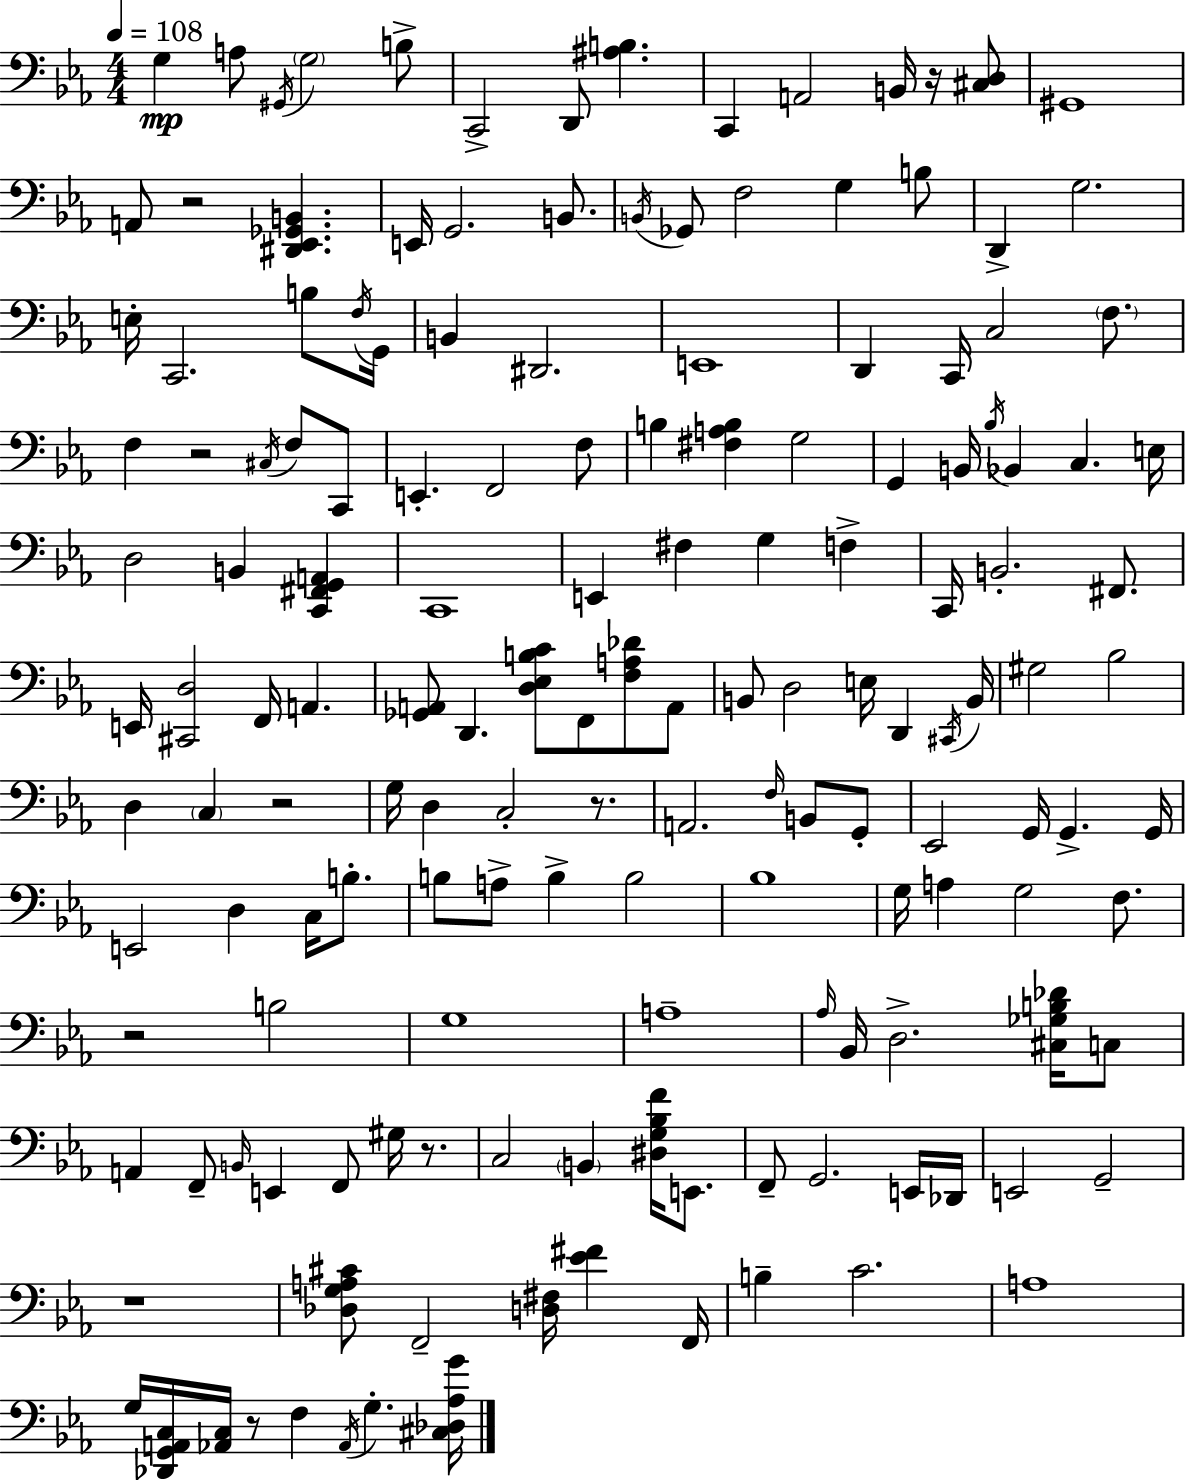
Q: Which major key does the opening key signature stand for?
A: Eb major